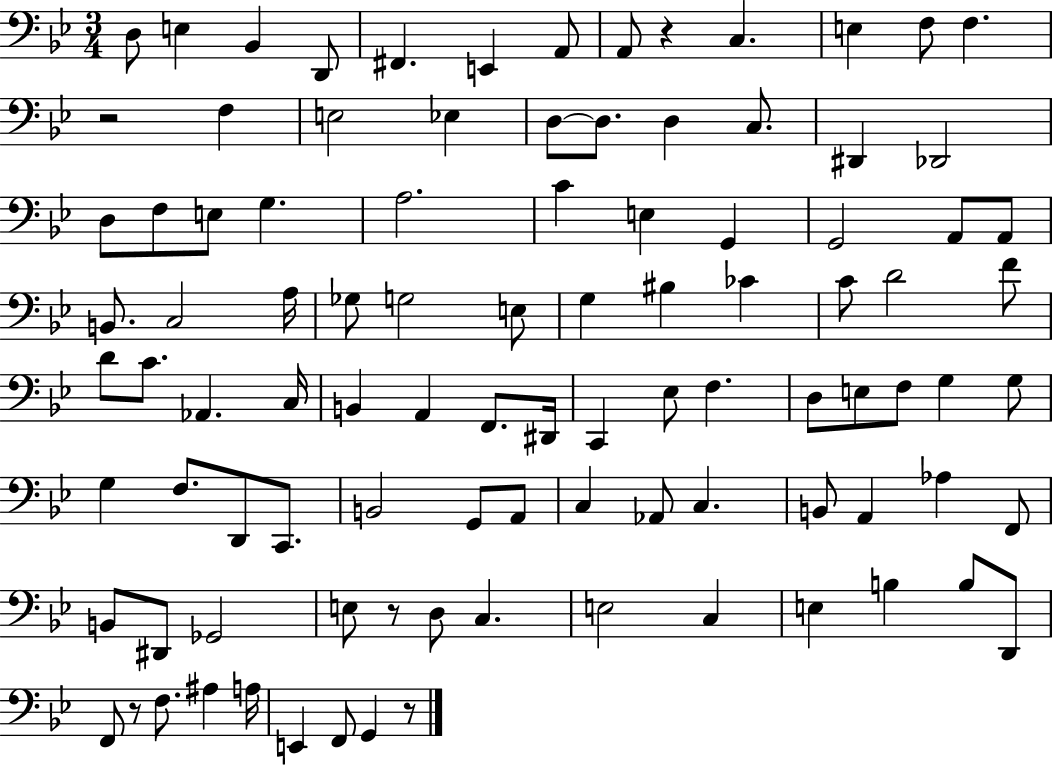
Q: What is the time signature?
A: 3/4